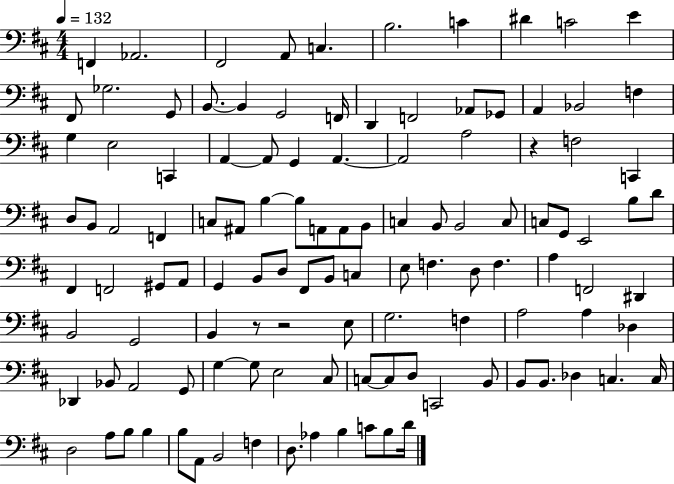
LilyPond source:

{
  \clef bass
  \numericTimeSignature
  \time 4/4
  \key d \major
  \tempo 4 = 132
  f,4 aes,2. | fis,2 a,8 c4. | b2. c'4 | dis'4 c'2 e'4 | \break fis,8 ges2. g,8 | b,8.~ b,4 g,2 f,16 | d,4 f,2 aes,8 ges,8 | a,4 bes,2 f4 | \break g4 e2 c,4 | a,4~ a,8 g,4 a,4.~ | a,2 a2 | r4 f2 c,4 | \break d8 b,8 a,2 f,4 | c8 ais,8 b4~ b8 a,8 a,8 b,8 | c4 b,8 b,2 c8 | c8 g,8 e,2 b8 d'8 | \break fis,4 f,2 gis,8 a,8 | g,4 b,8 d8 fis,8 b,8 c4 | e8 f4. d8 f4. | a4 f,2 dis,4 | \break b,2 g,2 | b,4 r8 r2 e8 | g2. f4 | a2 a4 des4 | \break des,4 bes,8 a,2 g,8 | g4~ g8 e2 cis8 | c8~ c8 d8 c,2 b,8 | b,8 b,8. des4 c4. c16 | \break d2 a8 b8 b4 | b8 a,8 b,2 f4 | d8. aes4 b4 c'8 b8 d'16 | \bar "|."
}